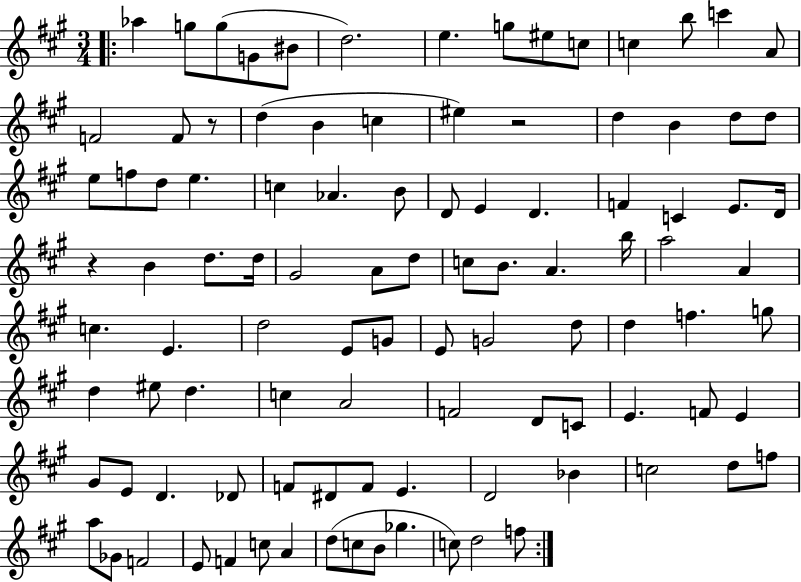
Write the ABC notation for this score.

X:1
T:
M:3/4
L:1/8
K:A
|: _a2 =g (=g =G ^B | d6) | e3 =g ^e =c | =c2 b =c'2 A |
=F4 =F z | (d2 B2 =c2 | ^e2) z4 | d2 B2 d d |
e =f d e3 | =c2 _A3 B | D E2 D3 | =F2 =C2 E3/2 D/2 |
z2 B2 d3/2 d/2 | G4 A d | =c B3/2 A3 b/2 | a4 A2 |
=c3 E3 | d4 E =G | E =G4 d | d2 =f3 =g |
d2 ^e d3 | =c2 A4 | =F4 D =C | E3 =F E2 |
G E D3 _D | =F ^D =F E3 | D4 _B2 | =c4 d =f |
a _G =F4 | E =F2 =c A2 | (d =c B _g3 | =c) d4 =f :|